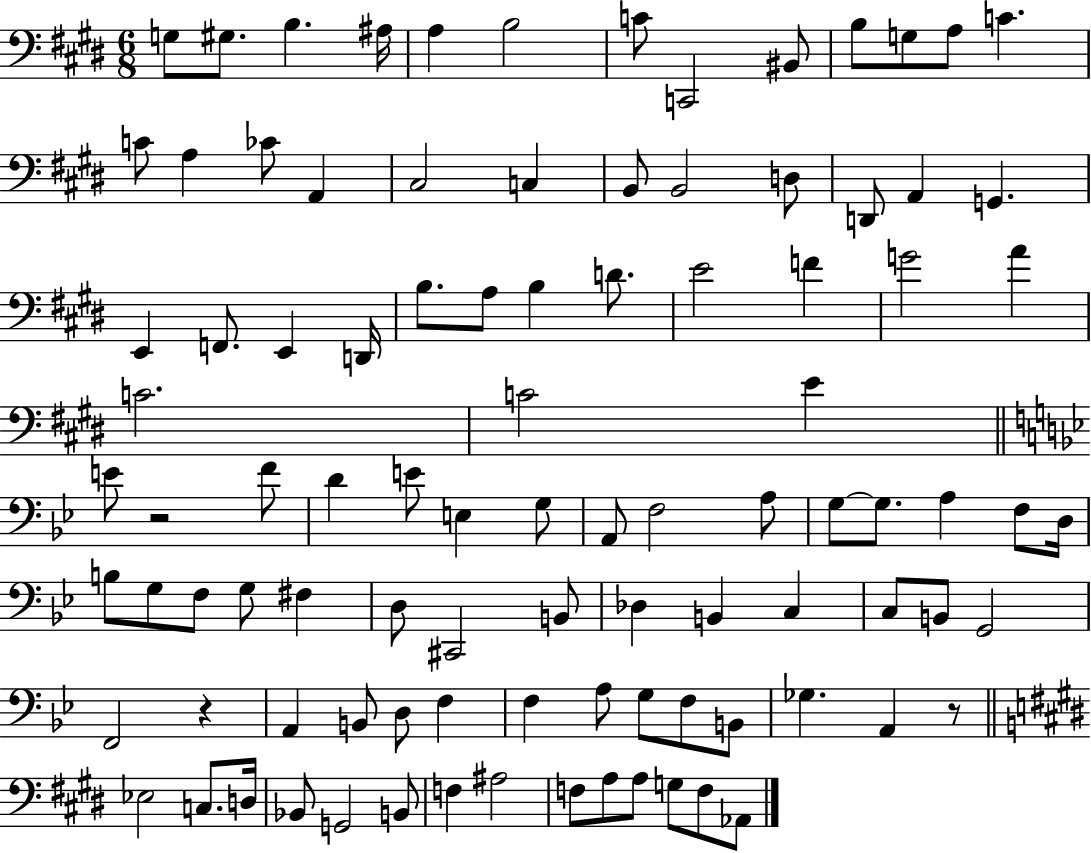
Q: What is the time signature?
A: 6/8